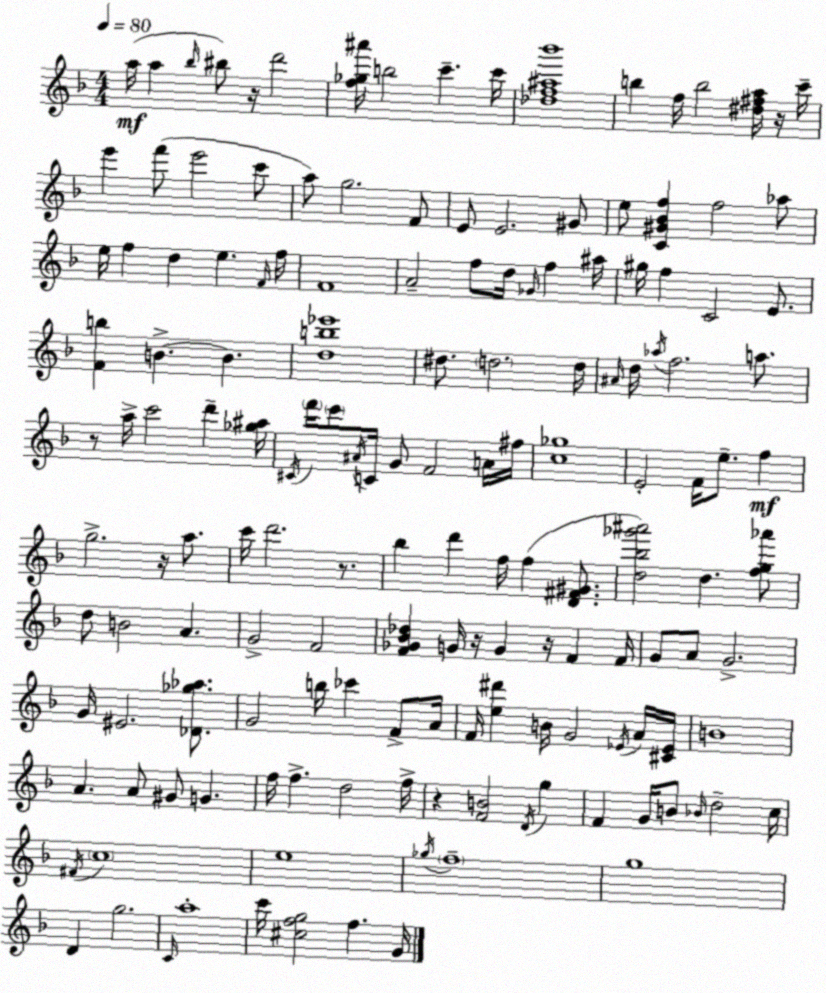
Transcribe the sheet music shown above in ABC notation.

X:1
T:
M:4/4
L:1/8
Q:1/4=80
K:F
(!mf!a/2 a2 {b/2} ^b) z/2 d'4 | [f_g^a']/2 =b4 !tenuto!c'3 c'/2 | [_df^ab']8 | =b2 f/2 =b4 [^d^fa]/2 z/2 !tenuto!c'/2 |
e'2 (f' e'4 c' | a) g6 F | E E6 ^G | e [C^GBf]2 f4 _a |
e/2 f2 d2 e3 {F/2} f/2 | F8 | !tenuto!A4 f d/2 {_G/2} f2 ^a/2 | ^g/2 f2 C4 E3/2 |
[F=b]2 !accent!=B3- =B3 | [d=b_e']8 | ^d3/2 =d6 =d/2 | {^A/2} d/2 {/_a/2} f6 =a3/2 |
z !accent!a/2 c'4 !tenuto!d'2 [_g^a]/2 | {/^C/2} f'/2 e' {/^A/2} =C/2 G F4 =A/2 ^f/2 | [c_g]8 | .E4 F/2 !tenuto!e3/2 !mf!f2 |
!accent!g6 z/2 a3/2 | c'/2 d'6 z3/2 | b2 d'2 f/2 (f2 [D^F^G]3/2 | [db_g'^a']4) d3 [f=g_a'] |
d =B4 A3 | !accent!G4 F4 | [F_GB_d]2 =G/2 z/2 =G2 z/2 F2 F/2 | G A !accent!G6 |
G/2 ^E6 [_D_g_a]3/2 | G4 =b/2 _c'2 !accent!F A/2 | F/2 [e^d']2 =B/2 G4 {/_E/2} A/2 [^C_E]/2 | =B8 |
A3 A ^G =G3 | f/2 !accent!f3 d4 !accent!f/2 | z2 [F=B]4 {/D/2} g2 | F2 G/2 =B {_B/2} !tenuto!d4 c/2 |
{/^F/2} c8 | e8 | {/_g/2} !tenuto!f8 | g8 |
D2 g6 | {C/2} .a8 | c'/2 [^cfg]4 f3 G/2 |]